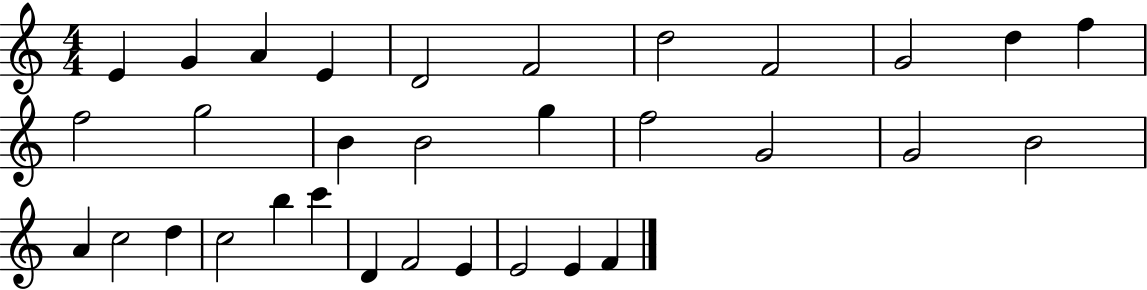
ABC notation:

X:1
T:
M:4/4
L:1/8
K:C
E2 G2 A2 E2 | D4 F4 | d4 F4 | G4 d2 f2 |
f4 g4 | B2 B4 g2 | f4 G4 | G4 B4 |
A2 c4 d2 | c4 b2 c'2 | D2 F4 E2 | E4 E2 F2 |]